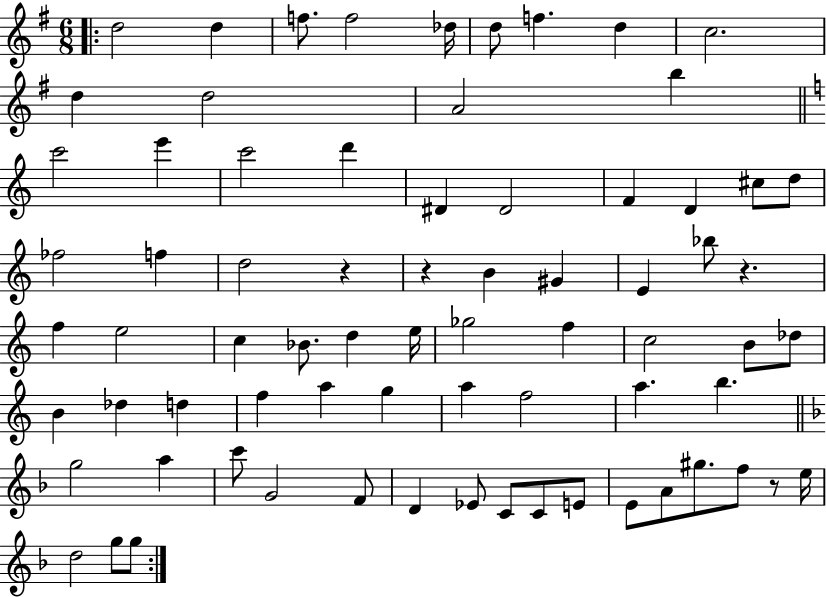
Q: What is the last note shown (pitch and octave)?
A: G5